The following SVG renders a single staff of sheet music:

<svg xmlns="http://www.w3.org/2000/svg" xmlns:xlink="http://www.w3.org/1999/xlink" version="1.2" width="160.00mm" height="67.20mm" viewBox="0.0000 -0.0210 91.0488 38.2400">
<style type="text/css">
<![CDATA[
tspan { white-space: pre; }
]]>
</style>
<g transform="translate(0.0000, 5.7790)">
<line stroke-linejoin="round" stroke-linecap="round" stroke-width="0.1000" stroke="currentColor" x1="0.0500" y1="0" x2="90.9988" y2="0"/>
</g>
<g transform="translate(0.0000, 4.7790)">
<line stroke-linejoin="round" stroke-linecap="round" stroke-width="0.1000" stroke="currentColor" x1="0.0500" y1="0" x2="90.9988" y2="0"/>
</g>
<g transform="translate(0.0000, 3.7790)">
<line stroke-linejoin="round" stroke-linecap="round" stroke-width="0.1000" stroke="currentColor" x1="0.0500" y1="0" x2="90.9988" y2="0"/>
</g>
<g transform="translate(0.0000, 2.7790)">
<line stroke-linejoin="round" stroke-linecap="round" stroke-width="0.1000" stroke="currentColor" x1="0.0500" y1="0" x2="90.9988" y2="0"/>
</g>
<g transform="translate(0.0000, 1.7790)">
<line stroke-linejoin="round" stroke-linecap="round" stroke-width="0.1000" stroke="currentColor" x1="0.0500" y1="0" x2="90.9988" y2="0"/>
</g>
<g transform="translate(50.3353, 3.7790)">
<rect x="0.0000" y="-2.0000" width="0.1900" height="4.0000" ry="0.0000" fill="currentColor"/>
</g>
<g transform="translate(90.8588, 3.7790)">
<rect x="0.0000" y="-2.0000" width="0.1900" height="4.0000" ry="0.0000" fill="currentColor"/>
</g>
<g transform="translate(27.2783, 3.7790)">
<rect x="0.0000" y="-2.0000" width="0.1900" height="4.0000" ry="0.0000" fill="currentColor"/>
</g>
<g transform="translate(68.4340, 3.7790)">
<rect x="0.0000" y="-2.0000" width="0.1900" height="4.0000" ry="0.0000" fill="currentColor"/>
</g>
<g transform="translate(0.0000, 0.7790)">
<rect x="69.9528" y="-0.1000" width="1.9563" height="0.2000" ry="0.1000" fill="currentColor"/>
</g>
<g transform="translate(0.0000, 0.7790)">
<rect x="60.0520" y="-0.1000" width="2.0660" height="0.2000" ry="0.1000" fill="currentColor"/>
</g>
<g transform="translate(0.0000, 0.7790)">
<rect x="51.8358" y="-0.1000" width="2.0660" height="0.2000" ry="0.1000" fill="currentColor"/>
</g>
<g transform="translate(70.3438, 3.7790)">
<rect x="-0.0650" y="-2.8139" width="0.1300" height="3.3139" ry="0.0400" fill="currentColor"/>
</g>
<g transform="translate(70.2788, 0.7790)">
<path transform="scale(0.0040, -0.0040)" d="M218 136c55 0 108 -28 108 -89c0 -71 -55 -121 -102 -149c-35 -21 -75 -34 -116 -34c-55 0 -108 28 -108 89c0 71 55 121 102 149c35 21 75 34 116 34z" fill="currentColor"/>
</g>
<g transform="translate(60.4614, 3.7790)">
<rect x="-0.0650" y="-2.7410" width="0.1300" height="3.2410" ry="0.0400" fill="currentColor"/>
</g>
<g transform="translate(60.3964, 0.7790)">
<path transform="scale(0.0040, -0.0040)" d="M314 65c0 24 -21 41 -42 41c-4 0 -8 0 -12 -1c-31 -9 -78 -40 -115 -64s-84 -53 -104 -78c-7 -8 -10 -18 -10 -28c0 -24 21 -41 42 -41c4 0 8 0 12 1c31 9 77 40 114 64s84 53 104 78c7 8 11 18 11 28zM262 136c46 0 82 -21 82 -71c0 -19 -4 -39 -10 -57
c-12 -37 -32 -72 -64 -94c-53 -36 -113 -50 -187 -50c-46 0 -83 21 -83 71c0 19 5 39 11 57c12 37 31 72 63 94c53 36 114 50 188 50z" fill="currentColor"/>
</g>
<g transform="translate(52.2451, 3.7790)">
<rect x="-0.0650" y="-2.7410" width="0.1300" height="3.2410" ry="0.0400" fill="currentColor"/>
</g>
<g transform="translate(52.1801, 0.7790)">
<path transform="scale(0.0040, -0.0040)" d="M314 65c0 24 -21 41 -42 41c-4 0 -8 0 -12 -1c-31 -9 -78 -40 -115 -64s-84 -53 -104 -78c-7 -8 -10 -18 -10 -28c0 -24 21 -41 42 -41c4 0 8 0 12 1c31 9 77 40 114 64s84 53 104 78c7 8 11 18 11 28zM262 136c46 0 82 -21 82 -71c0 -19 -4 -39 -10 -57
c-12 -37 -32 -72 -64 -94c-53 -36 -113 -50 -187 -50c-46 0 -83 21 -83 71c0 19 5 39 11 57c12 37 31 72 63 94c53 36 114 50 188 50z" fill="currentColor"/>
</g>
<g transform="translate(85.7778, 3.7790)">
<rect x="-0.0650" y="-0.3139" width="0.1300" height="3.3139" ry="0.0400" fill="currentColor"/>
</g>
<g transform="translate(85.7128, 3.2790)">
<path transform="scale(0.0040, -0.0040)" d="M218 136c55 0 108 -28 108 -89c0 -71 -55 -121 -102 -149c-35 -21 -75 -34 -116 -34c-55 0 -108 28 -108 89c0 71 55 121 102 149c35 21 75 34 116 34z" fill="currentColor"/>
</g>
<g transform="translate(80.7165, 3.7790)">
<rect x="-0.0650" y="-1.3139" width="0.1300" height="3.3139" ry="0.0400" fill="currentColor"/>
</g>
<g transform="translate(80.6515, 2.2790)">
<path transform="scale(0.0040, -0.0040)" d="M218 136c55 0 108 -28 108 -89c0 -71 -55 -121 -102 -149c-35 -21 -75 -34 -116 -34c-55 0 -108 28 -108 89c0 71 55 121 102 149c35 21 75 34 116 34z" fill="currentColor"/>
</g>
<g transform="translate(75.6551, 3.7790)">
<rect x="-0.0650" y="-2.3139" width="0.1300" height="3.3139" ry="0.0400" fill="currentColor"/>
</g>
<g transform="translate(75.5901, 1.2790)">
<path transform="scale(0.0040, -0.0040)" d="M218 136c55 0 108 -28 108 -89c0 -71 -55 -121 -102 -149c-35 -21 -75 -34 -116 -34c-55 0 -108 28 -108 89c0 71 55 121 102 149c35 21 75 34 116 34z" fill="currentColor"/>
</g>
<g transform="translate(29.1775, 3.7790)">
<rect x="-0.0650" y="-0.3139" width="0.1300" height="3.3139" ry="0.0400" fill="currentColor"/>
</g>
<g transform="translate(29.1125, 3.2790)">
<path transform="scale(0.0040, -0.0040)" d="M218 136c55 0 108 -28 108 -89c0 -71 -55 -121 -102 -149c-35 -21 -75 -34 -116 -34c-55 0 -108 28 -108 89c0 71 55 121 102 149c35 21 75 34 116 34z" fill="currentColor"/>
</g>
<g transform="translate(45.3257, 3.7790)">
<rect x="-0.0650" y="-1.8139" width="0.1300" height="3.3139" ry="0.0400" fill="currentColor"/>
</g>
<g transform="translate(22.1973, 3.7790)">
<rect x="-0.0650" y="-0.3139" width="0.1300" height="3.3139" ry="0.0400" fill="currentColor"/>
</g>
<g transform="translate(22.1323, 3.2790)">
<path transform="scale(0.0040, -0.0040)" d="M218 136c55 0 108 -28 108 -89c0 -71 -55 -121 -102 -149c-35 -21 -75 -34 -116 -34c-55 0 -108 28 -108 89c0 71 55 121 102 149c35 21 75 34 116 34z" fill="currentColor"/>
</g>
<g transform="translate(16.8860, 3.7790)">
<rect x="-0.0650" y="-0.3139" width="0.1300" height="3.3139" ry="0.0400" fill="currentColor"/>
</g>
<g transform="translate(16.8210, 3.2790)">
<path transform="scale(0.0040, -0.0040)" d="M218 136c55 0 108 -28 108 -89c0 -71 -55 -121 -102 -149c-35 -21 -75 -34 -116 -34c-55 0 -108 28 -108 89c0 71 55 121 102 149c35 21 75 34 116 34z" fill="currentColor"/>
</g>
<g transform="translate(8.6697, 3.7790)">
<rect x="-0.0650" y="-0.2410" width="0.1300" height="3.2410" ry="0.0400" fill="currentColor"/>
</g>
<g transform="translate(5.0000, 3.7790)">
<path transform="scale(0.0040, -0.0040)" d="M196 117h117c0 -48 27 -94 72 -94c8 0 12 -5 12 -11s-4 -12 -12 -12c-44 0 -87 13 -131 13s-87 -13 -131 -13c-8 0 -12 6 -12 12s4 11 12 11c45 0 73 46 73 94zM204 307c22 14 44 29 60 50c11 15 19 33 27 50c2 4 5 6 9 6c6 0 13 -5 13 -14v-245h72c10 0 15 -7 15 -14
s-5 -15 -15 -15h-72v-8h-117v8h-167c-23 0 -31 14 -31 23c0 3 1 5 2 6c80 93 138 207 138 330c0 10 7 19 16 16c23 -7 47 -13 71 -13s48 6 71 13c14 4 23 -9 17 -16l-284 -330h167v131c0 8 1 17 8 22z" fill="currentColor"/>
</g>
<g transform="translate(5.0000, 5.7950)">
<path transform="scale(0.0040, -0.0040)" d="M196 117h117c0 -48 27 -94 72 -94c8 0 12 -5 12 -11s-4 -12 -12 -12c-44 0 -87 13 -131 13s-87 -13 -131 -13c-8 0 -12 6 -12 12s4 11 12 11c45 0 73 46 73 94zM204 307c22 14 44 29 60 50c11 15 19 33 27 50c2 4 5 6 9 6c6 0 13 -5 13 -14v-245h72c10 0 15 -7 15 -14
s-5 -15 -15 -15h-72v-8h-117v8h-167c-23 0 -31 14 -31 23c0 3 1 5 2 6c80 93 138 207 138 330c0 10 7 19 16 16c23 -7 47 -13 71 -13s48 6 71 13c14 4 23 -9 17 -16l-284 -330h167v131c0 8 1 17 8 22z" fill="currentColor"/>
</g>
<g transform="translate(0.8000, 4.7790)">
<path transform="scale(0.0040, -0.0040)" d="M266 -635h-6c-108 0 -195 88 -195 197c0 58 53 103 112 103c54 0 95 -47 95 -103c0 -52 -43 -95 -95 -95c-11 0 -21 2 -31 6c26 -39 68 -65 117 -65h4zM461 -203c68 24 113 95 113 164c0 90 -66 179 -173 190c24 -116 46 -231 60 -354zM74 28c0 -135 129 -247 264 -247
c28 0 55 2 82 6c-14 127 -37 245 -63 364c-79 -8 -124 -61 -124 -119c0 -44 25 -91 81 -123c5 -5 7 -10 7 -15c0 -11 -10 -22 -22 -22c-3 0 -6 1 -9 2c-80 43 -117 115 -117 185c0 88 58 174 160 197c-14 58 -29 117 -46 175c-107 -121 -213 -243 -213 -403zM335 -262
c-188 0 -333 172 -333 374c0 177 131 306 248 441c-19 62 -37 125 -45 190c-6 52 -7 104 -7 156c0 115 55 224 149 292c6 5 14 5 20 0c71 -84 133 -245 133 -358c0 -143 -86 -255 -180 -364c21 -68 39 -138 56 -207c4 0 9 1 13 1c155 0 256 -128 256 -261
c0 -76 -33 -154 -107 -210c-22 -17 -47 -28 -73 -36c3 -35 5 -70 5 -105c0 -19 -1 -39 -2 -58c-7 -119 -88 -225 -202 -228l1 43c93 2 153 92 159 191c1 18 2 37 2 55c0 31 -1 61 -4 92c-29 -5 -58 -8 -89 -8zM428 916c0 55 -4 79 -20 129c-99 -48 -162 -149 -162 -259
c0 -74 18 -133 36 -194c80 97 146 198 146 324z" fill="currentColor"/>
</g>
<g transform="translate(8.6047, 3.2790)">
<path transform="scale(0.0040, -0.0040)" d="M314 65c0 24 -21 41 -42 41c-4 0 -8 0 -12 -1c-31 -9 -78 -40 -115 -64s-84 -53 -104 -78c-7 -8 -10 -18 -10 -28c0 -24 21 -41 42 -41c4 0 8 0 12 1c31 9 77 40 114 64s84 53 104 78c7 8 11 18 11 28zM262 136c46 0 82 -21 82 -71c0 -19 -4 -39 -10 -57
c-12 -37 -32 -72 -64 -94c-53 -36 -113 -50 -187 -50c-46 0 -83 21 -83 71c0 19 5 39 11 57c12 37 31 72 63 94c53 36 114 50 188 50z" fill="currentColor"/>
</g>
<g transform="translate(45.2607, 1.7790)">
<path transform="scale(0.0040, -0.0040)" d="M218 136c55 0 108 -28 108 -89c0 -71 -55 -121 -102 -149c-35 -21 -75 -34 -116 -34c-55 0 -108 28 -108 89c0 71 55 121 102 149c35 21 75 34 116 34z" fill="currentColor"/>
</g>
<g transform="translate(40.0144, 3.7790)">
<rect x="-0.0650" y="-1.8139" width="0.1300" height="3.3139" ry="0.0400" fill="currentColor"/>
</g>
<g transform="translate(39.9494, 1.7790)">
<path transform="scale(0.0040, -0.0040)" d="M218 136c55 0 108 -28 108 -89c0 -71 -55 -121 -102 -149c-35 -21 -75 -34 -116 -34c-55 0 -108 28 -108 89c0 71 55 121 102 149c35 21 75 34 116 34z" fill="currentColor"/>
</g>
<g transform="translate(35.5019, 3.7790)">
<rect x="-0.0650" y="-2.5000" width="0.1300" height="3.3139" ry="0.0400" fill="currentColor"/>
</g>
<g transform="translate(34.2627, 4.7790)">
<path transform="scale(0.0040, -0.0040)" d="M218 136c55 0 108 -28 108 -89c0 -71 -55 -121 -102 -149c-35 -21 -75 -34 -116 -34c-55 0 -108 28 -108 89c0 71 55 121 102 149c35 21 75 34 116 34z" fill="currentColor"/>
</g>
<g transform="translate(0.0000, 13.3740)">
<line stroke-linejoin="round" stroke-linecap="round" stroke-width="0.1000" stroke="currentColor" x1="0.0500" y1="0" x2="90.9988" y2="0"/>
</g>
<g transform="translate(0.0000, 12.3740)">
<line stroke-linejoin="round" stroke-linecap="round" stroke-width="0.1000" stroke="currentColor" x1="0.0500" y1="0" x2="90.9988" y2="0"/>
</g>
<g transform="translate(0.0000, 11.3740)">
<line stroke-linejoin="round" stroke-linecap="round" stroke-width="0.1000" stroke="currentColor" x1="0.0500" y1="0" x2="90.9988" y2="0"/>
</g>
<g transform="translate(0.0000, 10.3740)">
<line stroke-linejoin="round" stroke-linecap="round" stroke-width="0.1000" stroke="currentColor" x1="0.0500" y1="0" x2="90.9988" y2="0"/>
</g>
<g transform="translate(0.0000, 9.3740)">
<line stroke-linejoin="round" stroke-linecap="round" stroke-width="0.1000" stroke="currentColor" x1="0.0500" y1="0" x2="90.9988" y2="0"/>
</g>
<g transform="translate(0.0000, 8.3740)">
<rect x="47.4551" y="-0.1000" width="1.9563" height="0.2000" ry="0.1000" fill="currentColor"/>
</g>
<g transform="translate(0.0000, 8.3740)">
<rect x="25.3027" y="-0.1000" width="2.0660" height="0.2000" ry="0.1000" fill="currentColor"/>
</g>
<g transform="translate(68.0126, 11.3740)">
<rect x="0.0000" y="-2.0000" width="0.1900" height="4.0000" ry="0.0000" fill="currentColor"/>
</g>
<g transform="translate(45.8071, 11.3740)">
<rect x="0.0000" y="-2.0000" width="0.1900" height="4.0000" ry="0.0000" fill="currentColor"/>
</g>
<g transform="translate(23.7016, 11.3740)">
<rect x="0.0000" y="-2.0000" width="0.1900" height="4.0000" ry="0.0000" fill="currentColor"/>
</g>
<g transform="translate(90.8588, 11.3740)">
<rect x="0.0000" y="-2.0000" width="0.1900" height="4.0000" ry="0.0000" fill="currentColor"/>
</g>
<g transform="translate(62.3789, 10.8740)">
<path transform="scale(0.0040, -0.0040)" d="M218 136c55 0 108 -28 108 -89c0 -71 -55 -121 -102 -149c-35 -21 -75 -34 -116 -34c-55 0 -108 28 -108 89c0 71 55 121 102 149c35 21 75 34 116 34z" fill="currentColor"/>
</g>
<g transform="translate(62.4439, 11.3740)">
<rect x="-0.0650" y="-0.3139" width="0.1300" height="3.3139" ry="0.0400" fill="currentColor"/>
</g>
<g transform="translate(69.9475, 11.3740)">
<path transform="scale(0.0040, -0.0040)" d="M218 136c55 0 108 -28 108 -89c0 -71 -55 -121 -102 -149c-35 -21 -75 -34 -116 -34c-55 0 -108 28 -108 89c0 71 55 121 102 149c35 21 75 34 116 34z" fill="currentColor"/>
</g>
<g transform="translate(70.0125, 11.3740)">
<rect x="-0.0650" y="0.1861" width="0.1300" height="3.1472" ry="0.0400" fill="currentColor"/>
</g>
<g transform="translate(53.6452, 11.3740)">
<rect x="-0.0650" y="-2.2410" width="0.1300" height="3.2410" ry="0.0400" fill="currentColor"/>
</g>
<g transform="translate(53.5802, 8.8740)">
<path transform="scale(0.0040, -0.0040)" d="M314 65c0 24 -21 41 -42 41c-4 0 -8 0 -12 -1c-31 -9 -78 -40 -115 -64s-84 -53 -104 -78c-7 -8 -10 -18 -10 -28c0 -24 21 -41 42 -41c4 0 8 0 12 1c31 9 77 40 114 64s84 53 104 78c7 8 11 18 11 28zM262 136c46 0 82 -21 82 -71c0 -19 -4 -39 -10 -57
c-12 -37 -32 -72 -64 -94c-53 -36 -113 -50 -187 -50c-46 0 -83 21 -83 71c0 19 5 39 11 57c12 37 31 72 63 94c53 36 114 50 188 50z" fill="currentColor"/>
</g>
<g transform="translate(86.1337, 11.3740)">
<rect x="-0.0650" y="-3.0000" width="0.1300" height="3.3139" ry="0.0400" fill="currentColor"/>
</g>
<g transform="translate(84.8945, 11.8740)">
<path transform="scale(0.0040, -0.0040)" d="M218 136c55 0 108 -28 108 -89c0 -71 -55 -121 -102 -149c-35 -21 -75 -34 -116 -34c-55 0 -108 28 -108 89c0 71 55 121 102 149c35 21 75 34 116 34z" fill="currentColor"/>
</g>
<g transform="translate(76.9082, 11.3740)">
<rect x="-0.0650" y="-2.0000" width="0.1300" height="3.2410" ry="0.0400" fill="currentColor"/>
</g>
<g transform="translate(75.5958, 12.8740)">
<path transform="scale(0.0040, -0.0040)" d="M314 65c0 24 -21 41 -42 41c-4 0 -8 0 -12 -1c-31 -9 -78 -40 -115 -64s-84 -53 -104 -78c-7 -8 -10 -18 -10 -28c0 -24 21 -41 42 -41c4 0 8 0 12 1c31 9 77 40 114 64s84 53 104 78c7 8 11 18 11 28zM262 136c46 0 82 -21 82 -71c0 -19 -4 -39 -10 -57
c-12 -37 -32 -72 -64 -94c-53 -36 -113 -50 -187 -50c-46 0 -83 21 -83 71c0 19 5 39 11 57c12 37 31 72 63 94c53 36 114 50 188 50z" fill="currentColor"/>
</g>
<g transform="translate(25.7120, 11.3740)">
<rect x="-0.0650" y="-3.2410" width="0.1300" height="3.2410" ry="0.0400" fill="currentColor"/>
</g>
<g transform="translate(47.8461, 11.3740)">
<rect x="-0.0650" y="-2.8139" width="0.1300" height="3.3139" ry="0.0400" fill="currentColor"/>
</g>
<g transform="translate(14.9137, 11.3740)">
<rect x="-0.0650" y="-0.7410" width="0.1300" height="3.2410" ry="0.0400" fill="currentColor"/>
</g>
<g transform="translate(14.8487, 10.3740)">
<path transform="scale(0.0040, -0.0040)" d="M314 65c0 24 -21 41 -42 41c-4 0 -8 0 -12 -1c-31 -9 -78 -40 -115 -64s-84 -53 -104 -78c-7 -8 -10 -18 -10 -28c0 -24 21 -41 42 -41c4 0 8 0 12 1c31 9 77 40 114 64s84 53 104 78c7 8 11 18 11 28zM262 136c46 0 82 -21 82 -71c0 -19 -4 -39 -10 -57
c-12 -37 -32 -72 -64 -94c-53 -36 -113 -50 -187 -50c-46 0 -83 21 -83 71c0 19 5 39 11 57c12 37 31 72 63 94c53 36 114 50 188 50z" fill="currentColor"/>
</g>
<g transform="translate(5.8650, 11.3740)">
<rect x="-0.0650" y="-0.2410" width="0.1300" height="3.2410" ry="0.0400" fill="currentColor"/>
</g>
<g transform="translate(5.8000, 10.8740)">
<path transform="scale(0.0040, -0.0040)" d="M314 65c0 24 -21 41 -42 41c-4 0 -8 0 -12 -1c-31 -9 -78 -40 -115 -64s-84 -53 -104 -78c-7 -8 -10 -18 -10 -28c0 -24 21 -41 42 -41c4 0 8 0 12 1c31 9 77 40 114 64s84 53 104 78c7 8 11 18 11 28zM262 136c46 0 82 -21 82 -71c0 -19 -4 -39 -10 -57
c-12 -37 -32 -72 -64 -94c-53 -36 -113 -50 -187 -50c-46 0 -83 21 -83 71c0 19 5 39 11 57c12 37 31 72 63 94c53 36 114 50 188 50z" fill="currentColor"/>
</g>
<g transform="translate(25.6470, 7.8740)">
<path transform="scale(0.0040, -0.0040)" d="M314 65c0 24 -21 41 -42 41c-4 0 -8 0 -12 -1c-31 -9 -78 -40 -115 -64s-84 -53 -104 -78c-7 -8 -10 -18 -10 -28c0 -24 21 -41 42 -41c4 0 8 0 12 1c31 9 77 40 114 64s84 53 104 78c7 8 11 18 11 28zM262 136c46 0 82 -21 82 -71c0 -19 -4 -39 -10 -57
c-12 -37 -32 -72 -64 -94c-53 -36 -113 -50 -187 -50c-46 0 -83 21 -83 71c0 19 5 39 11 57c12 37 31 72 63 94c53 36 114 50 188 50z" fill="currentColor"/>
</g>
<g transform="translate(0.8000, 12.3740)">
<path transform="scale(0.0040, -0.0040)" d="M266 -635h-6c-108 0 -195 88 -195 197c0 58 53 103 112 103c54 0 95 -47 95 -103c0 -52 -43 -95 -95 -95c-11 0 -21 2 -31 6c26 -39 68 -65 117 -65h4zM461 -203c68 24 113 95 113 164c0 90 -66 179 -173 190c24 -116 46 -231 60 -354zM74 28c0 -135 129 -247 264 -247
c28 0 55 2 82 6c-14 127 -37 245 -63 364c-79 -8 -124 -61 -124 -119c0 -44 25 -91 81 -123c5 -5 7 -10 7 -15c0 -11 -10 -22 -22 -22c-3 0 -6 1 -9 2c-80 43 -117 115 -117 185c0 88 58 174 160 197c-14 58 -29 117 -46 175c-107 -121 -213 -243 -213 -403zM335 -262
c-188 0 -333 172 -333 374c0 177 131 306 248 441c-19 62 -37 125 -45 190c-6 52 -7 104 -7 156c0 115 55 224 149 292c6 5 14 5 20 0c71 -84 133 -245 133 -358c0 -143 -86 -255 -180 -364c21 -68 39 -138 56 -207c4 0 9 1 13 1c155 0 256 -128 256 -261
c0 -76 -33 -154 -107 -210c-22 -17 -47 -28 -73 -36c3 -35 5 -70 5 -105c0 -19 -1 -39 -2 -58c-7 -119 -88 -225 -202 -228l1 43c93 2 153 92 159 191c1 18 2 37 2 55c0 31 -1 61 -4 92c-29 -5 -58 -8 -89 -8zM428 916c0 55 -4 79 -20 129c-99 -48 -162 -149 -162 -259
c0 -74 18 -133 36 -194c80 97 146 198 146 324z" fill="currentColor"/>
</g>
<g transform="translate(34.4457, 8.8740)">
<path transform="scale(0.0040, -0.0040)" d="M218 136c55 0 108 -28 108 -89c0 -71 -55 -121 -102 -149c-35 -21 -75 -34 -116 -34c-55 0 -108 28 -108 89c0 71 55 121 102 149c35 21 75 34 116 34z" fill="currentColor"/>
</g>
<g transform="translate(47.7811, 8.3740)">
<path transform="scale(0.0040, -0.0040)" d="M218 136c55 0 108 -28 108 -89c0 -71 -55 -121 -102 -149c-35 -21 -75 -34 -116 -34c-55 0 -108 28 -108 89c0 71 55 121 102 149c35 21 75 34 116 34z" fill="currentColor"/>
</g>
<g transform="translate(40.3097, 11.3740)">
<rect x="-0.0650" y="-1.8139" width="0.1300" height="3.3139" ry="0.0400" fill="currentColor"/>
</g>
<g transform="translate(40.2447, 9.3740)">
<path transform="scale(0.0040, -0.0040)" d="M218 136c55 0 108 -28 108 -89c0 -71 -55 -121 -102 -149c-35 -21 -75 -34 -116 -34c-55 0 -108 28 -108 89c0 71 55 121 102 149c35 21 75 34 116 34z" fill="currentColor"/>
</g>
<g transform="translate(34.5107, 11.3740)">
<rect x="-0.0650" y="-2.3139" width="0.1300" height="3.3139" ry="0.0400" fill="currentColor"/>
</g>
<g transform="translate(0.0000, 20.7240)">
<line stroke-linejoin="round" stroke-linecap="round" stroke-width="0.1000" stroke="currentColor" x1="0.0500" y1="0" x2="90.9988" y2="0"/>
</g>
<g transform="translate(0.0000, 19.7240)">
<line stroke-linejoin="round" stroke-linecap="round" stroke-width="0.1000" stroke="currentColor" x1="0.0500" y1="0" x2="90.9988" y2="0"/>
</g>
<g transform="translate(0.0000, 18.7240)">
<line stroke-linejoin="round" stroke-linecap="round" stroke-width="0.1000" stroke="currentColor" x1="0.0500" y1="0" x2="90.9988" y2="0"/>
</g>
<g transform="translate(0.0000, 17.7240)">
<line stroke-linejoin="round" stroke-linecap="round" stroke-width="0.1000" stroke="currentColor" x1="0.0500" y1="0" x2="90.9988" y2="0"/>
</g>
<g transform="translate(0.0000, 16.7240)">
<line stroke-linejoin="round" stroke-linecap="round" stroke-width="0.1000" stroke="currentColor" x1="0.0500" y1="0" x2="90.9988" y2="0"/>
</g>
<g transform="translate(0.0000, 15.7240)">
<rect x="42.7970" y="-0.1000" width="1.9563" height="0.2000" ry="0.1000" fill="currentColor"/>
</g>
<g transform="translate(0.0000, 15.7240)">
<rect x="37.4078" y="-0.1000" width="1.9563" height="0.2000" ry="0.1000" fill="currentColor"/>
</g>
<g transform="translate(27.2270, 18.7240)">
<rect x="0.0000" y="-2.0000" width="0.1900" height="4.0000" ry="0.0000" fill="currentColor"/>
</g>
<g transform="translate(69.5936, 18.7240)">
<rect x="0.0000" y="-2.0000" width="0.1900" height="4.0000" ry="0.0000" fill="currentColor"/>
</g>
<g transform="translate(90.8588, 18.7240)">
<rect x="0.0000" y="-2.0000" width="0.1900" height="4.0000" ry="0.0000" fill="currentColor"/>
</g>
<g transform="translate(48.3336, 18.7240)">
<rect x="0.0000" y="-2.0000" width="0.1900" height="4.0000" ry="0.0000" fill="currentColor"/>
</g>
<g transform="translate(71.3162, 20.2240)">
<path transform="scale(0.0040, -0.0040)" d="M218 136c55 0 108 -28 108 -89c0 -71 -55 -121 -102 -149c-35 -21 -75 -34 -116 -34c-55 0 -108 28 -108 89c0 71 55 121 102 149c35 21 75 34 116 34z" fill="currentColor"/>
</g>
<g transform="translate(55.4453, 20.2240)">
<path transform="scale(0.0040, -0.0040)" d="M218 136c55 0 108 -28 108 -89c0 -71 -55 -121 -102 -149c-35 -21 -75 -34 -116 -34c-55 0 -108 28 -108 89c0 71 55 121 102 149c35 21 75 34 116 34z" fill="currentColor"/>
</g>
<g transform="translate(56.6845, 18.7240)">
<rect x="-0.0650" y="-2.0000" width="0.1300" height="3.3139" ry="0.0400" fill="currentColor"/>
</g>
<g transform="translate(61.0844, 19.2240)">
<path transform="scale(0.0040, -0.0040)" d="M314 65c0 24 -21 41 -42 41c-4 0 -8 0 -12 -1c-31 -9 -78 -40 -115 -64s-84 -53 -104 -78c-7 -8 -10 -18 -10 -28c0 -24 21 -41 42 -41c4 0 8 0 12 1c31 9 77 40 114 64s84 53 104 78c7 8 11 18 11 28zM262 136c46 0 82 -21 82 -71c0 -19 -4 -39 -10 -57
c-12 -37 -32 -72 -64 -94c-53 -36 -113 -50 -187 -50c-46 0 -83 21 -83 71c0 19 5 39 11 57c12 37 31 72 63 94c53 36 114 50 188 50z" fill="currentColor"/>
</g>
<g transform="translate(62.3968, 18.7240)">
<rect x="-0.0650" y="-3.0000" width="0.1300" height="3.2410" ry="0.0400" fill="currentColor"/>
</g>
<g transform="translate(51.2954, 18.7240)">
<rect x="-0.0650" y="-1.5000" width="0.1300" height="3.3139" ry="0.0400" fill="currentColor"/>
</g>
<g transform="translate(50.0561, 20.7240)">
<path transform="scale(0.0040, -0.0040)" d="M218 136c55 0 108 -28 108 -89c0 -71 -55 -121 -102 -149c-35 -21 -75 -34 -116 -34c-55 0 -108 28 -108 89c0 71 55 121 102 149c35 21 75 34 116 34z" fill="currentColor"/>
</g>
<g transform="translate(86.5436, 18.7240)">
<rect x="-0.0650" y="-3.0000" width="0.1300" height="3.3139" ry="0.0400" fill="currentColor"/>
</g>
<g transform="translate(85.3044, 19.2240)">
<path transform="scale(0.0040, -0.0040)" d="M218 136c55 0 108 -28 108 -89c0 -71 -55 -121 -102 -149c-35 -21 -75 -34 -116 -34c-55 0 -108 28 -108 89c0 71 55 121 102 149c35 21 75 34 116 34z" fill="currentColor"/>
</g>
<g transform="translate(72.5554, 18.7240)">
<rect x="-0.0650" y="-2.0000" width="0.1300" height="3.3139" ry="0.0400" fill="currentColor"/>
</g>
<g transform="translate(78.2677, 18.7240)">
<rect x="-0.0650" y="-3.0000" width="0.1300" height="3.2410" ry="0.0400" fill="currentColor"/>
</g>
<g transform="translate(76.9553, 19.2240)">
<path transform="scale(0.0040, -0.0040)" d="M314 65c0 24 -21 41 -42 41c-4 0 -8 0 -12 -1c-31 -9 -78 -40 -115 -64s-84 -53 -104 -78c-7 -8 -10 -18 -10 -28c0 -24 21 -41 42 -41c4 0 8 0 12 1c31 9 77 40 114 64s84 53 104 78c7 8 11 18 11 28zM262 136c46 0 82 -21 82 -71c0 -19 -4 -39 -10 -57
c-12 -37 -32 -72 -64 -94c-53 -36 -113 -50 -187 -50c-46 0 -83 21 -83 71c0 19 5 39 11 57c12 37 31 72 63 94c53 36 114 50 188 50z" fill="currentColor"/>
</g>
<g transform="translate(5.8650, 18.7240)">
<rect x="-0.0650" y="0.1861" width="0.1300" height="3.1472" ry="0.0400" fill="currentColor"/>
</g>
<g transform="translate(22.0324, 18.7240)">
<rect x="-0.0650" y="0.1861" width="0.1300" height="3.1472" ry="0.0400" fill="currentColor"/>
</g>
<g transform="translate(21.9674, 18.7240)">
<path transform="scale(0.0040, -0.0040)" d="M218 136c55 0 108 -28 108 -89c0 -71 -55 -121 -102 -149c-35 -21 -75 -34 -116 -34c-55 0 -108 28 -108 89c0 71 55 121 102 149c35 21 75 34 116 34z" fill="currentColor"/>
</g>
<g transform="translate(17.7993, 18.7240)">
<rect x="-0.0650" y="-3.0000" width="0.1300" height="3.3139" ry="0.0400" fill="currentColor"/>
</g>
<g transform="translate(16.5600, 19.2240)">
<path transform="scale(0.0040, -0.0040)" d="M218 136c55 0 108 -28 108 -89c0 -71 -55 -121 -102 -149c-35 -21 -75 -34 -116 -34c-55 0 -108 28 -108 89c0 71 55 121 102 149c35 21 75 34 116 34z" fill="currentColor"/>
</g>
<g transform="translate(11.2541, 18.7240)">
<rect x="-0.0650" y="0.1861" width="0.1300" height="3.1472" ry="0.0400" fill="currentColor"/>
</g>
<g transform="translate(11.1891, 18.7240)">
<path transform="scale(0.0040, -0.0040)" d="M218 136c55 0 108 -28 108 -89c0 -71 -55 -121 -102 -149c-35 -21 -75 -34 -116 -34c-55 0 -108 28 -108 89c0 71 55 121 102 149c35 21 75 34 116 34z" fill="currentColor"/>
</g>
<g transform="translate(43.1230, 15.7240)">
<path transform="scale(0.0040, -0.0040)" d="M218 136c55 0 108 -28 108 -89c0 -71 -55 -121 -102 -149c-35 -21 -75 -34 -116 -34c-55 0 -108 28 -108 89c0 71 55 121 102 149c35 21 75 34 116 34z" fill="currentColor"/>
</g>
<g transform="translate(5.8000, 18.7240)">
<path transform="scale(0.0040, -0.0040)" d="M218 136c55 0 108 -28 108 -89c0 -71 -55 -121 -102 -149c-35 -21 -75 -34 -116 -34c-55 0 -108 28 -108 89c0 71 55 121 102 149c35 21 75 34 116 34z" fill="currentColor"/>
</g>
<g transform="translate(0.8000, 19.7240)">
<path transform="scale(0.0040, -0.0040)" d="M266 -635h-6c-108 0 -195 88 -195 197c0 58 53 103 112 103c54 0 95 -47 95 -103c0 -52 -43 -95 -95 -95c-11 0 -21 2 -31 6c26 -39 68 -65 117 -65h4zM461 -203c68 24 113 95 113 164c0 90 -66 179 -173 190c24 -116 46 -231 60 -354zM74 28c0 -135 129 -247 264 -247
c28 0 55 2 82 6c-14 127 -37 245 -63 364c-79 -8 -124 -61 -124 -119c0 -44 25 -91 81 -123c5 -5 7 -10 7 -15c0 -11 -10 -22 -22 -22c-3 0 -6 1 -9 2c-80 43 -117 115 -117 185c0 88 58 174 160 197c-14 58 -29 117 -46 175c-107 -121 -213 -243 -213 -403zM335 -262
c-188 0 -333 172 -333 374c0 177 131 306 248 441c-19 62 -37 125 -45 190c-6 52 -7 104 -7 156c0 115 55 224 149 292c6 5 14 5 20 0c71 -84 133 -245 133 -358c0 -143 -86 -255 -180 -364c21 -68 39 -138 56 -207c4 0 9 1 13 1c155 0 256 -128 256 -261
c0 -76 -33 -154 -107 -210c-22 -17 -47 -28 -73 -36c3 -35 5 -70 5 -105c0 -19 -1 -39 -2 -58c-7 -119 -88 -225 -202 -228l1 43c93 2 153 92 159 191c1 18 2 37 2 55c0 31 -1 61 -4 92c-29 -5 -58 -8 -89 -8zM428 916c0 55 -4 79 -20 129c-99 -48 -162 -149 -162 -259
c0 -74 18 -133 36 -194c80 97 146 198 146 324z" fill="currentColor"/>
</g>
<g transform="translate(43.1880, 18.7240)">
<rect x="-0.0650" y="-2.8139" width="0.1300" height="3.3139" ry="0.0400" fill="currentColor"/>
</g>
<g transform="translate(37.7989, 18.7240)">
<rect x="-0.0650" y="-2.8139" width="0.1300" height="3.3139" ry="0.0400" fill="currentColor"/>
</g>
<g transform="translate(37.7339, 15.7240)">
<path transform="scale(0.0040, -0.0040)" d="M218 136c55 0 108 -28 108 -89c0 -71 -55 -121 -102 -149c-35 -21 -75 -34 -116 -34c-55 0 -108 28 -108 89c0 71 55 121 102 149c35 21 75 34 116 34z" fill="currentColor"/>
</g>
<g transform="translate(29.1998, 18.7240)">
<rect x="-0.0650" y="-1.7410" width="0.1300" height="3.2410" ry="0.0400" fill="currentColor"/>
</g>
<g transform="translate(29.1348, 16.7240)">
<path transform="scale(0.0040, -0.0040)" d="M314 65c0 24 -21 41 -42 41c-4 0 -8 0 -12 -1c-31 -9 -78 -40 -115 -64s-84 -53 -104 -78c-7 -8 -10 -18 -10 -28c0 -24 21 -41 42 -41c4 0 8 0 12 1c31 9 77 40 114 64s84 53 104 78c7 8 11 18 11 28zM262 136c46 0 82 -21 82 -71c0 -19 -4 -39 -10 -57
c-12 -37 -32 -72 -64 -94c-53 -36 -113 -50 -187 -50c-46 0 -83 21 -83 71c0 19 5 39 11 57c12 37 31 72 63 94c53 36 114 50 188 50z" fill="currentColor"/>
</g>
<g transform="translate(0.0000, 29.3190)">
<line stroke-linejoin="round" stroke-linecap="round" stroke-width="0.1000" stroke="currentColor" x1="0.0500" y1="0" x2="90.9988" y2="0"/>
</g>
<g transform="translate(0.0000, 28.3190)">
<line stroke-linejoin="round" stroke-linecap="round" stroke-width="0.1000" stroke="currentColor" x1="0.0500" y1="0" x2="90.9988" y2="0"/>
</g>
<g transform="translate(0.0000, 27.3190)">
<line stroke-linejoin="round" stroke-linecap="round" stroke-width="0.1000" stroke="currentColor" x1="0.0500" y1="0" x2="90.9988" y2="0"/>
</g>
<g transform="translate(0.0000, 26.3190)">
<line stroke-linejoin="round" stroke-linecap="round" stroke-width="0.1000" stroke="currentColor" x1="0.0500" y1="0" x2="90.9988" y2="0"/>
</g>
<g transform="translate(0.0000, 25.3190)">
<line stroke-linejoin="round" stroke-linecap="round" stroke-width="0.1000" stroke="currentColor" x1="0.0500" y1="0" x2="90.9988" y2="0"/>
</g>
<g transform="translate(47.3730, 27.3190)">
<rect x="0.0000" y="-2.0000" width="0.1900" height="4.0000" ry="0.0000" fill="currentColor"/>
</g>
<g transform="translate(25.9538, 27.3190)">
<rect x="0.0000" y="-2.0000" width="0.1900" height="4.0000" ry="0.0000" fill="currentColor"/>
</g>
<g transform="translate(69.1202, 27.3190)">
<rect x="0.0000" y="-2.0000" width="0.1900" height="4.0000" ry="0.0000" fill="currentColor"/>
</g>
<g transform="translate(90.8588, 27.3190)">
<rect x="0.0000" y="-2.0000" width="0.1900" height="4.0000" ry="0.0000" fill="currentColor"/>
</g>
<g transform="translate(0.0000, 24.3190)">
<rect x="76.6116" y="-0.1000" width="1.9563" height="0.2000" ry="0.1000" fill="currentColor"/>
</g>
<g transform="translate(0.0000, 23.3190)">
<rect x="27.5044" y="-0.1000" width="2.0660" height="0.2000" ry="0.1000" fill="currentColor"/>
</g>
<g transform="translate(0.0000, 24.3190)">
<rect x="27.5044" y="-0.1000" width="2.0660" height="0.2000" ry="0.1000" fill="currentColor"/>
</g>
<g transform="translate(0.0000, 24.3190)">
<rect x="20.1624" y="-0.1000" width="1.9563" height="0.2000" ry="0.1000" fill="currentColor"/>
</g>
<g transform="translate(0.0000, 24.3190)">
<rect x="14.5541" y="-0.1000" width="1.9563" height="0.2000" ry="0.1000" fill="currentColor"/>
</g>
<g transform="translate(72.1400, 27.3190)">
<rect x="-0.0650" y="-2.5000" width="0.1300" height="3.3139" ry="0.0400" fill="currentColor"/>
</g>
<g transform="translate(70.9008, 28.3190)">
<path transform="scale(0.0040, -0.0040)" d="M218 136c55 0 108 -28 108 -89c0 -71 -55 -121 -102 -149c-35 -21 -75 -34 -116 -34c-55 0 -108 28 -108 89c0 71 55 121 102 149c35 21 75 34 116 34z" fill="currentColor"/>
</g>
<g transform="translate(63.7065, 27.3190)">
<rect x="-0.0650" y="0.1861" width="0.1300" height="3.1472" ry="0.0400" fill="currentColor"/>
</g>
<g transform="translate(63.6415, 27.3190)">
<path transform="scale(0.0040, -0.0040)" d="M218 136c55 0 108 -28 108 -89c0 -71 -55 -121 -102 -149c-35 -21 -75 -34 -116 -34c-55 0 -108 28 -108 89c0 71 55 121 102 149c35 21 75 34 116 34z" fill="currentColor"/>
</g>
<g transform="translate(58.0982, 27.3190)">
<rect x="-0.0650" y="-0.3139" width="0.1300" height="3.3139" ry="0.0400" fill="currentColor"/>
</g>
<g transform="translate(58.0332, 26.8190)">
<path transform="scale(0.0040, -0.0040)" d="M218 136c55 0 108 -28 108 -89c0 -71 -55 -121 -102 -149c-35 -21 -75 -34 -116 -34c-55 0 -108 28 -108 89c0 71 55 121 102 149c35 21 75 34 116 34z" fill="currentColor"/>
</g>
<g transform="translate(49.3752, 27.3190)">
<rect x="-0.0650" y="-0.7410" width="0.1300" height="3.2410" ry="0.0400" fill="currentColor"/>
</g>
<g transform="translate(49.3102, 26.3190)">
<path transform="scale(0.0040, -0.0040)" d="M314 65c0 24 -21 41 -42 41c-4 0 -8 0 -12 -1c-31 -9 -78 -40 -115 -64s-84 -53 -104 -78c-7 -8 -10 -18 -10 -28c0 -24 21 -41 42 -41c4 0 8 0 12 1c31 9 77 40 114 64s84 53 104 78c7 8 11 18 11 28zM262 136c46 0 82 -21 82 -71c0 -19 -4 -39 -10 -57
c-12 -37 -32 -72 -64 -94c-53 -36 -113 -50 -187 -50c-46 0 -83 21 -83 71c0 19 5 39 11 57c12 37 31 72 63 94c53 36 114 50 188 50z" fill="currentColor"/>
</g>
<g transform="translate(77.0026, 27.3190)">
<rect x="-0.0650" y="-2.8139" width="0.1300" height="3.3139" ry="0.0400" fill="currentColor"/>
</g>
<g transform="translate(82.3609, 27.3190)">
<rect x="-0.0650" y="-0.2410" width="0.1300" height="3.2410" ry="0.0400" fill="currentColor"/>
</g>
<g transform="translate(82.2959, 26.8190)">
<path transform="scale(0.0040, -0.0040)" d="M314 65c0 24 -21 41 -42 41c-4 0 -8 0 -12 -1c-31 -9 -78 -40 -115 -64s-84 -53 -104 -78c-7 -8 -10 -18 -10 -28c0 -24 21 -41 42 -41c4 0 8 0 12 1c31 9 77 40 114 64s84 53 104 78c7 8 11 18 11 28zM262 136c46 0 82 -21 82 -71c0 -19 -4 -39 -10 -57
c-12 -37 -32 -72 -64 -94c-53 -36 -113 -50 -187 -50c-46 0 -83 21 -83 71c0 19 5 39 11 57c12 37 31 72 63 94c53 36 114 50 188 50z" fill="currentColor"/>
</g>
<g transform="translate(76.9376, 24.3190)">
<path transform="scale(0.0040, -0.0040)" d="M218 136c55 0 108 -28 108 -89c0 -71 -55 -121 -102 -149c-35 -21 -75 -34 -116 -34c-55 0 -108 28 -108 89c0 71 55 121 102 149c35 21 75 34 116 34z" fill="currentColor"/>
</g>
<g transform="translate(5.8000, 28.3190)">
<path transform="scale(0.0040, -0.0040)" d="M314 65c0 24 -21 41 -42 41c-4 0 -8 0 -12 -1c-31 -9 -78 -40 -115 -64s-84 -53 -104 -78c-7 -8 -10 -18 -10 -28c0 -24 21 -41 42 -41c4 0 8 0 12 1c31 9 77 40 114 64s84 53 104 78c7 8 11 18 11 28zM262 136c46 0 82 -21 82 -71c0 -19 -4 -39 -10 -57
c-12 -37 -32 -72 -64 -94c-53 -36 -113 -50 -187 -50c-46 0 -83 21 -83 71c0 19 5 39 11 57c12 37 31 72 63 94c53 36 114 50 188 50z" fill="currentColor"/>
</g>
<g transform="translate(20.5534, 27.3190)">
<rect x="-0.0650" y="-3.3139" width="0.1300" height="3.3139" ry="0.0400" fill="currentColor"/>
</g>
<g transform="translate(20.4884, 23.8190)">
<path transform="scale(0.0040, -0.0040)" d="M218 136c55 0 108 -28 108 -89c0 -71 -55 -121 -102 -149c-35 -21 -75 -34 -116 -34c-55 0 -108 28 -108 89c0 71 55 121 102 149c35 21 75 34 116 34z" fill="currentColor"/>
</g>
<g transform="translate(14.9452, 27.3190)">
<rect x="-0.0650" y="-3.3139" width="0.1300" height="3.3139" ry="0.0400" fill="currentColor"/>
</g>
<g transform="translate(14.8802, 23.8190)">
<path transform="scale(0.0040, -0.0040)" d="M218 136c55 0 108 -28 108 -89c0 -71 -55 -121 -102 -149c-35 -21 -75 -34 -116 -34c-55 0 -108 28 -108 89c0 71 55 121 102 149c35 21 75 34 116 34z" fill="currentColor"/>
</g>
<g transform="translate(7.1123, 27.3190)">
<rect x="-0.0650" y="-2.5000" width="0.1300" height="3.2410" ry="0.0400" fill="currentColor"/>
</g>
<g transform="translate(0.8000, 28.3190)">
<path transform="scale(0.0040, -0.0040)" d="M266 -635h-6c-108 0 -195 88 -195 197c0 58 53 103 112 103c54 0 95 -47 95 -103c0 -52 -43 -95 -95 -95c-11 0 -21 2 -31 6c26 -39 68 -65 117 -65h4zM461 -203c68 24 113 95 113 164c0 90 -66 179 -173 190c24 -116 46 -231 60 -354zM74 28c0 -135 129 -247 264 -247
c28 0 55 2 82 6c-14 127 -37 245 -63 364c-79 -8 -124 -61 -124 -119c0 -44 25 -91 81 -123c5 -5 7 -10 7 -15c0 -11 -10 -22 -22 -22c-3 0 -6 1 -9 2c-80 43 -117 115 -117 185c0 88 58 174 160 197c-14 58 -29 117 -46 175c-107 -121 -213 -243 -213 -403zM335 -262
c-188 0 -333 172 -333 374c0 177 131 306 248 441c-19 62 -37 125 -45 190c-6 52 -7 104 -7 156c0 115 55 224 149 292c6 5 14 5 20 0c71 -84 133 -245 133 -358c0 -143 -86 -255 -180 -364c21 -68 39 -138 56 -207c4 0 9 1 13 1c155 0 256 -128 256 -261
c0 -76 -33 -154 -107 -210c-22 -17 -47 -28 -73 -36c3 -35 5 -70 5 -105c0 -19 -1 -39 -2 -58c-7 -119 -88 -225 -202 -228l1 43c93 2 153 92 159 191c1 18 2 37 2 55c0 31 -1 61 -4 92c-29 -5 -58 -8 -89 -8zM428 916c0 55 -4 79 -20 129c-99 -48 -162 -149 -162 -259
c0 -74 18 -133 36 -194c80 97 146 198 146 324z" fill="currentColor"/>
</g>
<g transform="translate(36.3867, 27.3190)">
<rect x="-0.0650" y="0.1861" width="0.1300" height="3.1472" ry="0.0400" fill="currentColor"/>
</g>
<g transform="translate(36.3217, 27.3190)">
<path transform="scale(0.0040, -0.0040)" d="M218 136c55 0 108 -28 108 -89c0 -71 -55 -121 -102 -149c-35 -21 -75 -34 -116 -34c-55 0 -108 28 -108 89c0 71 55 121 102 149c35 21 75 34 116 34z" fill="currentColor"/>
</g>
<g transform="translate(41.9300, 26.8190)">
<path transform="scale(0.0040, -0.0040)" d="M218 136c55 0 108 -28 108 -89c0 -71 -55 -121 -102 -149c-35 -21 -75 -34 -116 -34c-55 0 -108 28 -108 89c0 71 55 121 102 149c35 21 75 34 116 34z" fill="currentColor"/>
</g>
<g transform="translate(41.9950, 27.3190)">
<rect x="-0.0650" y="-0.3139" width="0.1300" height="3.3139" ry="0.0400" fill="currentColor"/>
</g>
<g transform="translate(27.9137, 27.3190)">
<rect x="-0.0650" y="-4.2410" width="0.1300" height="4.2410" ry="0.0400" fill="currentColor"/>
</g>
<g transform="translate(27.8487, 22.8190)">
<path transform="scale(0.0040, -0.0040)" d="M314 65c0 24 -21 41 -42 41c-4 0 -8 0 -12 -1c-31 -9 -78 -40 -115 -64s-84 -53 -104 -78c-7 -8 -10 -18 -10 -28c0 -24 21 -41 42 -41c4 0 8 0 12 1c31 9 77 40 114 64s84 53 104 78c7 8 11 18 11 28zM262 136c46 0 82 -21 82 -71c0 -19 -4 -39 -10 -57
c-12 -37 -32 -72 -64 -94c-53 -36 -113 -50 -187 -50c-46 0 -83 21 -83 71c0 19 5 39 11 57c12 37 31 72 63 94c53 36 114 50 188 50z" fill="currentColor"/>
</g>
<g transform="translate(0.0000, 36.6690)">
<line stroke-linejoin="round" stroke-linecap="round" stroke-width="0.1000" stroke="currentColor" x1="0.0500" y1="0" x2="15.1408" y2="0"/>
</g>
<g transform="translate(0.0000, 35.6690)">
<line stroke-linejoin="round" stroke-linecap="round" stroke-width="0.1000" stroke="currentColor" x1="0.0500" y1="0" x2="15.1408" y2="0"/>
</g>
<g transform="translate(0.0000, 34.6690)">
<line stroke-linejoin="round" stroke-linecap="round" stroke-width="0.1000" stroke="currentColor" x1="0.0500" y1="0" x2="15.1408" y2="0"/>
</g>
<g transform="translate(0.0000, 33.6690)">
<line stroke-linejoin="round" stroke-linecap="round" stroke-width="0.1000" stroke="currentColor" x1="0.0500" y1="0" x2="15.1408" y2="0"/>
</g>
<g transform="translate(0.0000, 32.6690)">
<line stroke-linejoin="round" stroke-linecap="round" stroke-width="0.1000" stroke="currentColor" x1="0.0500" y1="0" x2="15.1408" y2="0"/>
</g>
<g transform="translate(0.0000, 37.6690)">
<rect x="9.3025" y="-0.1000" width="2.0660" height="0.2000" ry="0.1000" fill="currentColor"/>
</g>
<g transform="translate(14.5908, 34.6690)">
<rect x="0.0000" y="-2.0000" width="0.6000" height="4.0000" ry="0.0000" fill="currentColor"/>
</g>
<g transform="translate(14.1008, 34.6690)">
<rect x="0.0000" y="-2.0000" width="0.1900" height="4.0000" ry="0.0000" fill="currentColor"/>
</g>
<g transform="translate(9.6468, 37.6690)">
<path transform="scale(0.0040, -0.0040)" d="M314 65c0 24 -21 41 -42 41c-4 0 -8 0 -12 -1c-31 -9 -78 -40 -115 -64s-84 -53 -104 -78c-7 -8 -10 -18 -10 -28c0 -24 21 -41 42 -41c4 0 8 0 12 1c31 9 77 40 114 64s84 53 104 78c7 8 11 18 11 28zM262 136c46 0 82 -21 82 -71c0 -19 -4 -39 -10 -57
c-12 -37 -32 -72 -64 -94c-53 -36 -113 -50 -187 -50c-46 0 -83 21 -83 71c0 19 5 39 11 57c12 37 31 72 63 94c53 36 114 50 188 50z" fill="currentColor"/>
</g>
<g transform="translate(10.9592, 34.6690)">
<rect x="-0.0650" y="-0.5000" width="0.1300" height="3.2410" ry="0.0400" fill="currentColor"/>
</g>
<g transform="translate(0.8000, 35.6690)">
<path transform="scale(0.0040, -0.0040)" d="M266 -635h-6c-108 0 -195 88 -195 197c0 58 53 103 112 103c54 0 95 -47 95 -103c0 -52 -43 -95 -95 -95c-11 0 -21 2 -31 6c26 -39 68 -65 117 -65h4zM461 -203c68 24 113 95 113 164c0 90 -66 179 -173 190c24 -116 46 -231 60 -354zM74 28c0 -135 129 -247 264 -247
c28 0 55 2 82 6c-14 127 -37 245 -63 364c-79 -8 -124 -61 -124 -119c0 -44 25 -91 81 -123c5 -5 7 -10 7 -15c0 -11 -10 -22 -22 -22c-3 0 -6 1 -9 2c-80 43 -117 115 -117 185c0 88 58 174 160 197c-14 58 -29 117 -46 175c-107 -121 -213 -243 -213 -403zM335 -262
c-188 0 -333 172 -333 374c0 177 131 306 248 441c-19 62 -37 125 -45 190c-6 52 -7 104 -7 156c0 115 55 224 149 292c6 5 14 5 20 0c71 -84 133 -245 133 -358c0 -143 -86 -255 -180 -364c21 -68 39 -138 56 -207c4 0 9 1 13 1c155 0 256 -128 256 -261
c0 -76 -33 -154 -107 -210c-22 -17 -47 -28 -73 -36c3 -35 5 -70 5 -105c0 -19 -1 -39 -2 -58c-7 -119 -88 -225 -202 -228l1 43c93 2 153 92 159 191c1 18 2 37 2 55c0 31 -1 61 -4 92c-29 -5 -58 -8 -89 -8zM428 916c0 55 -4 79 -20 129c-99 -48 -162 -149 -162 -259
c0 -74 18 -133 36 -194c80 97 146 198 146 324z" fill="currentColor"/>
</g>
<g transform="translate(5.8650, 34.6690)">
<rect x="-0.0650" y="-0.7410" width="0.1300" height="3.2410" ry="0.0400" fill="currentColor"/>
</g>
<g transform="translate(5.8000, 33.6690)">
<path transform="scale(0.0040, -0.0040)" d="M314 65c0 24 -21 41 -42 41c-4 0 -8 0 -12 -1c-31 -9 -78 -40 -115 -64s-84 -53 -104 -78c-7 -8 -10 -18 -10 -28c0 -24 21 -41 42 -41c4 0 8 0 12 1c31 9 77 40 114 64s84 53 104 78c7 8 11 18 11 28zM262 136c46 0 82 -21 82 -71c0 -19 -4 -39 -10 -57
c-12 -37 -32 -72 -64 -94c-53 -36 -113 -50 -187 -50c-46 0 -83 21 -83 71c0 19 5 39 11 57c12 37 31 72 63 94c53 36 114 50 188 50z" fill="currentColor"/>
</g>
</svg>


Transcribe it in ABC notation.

X:1
T:
M:4/4
L:1/8
K:C
c4 c2 c2 | c2 G2 f2 f2 | a4 a4 | a2 g2 e2 c2 |
c4 d4 | b4 g2 f2 | a2 g4 c2 | B2 F4 A2 |
B2 B2 A2 B2 | f4 a2 a2 | E2 F2 A4 | F2 A4 A2 |
G4 b2 b2 | d'4 B2 c2 | d4 c2 B2 | G2 a2 c4 |
d4 C4 |]